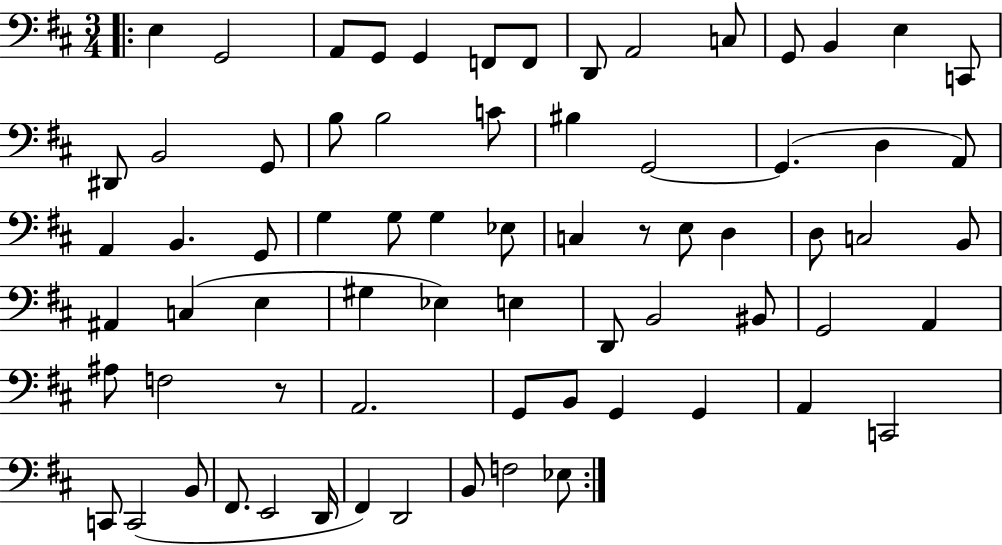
X:1
T:
M:3/4
L:1/8
K:D clef=bass
|: E,2 G,,4 | A,, G,, G,,2 =F,, =F,, | D,, A,,4 =C, | G,, B,,2 E,2 =C,, |
^D,, B,,4 G,, | B, B,4 =C | ^B,2 G,,4- | (G,,3 D,2 A,,) |
A,,2 B,,3 G,, | G,2 G, G,2 _E, | =C,2 z E, D,2 | D, =C,4 B,, |
^A,,2 (=C,2 E,2 | ^G,2 _E,2) =E,2 | D,, B,,4 ^B,, | G,,4 A,,2 |
^A, =F,4 z | A,,6 | G,, B,, G,,2 G,,2 | A,,2 =C,,4 |
=C,, (=C,,4 B,, | F,,3/2 E,,4 D,,/2 | F,,2) D,,4 | B,, =F,4 _E, :|